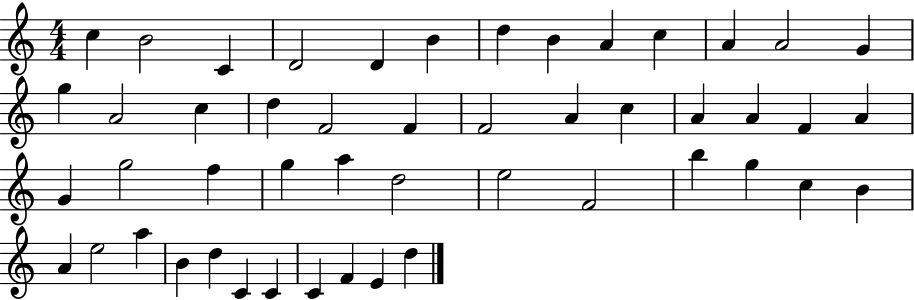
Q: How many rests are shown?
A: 0